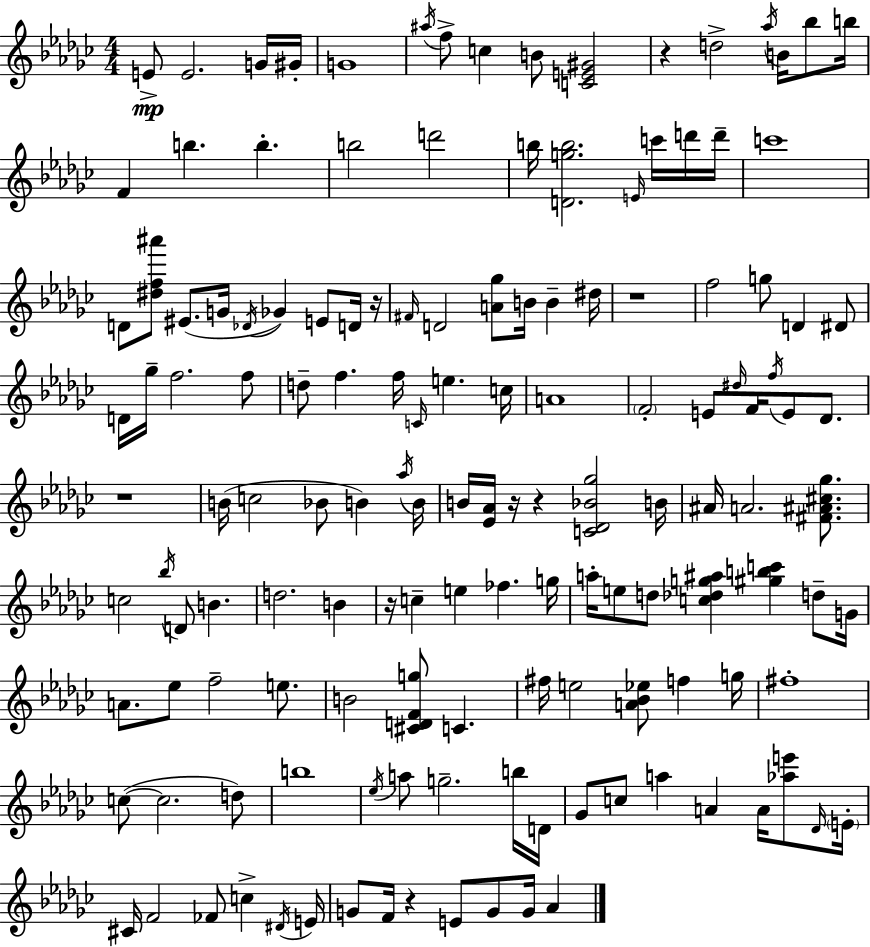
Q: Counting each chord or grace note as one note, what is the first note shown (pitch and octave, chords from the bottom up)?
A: E4